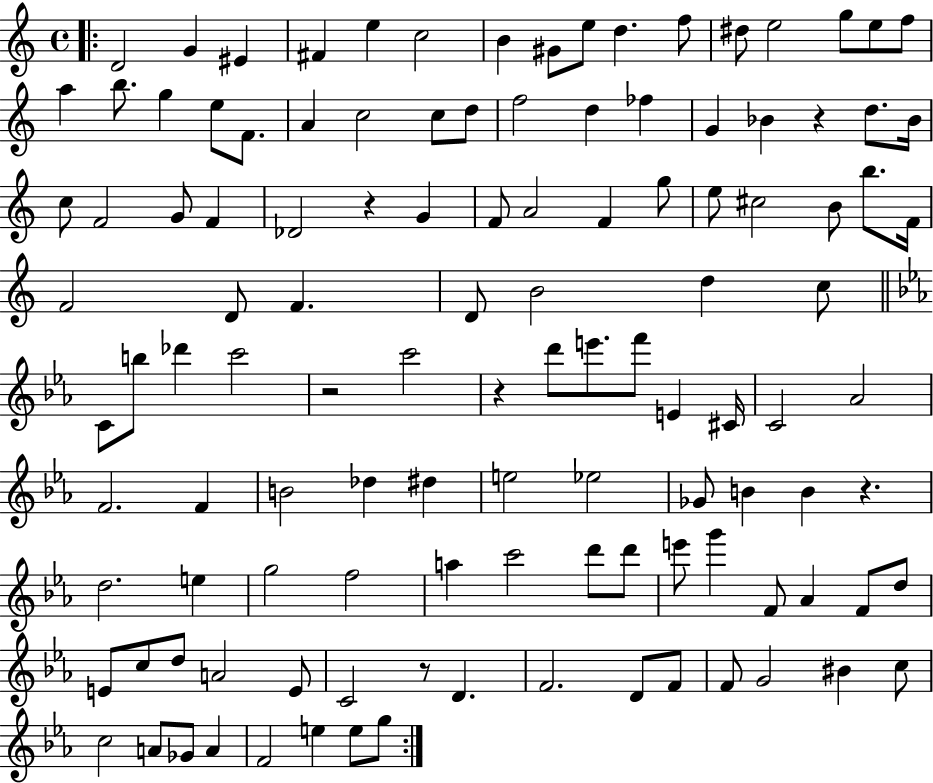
{
  \clef treble
  \time 4/4
  \defaultTimeSignature
  \key c \major
  \repeat volta 2 { \bar ".|:" d'2 g'4 eis'4 | fis'4 e''4 c''2 | b'4 gis'8 e''8 d''4. f''8 | dis''8 e''2 g''8 e''8 f''8 | \break a''4 b''8. g''4 e''8 f'8. | a'4 c''2 c''8 d''8 | f''2 d''4 fes''4 | g'4 bes'4 r4 d''8. bes'16 | \break c''8 f'2 g'8 f'4 | des'2 r4 g'4 | f'8 a'2 f'4 g''8 | e''8 cis''2 b'8 b''8. f'16 | \break f'2 d'8 f'4. | d'8 b'2 d''4 c''8 | \bar "||" \break \key c \minor c'8 b''8 des'''4 c'''2 | r2 c'''2 | r4 d'''8 e'''8. f'''8 e'4 cis'16 | c'2 aes'2 | \break f'2. f'4 | b'2 des''4 dis''4 | e''2 ees''2 | ges'8 b'4 b'4 r4. | \break d''2. e''4 | g''2 f''2 | a''4 c'''2 d'''8 d'''8 | e'''8 g'''4 f'8 aes'4 f'8 d''8 | \break e'8 c''8 d''8 a'2 e'8 | c'2 r8 d'4. | f'2. d'8 f'8 | f'8 g'2 bis'4 c''8 | \break c''2 a'8 ges'8 a'4 | f'2 e''4 e''8 g''8 | }
}